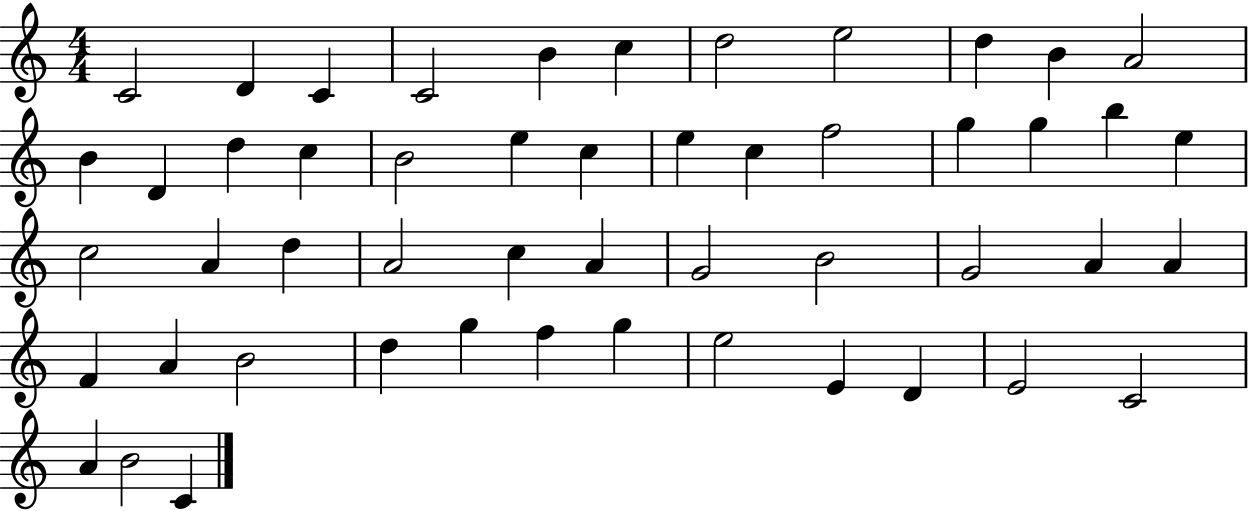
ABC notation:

X:1
T:
M:4/4
L:1/8
K:C
C4 D2 C2 | C4 B2 c2 | d4 e4 | d2 B2 A4 |
B2 D2 d2 c2 | B4 e2 c2 | e2 c2 f4 | g2 g2 b2 e2 |
c4 A2 d2 | A4 c2 A2 | G4 B4 | G4 A2 A2 |
F2 A2 B4 | d2 g2 f2 g2 | e4 E2 D2 | E4 C4 |
A2 B4 C2 |]